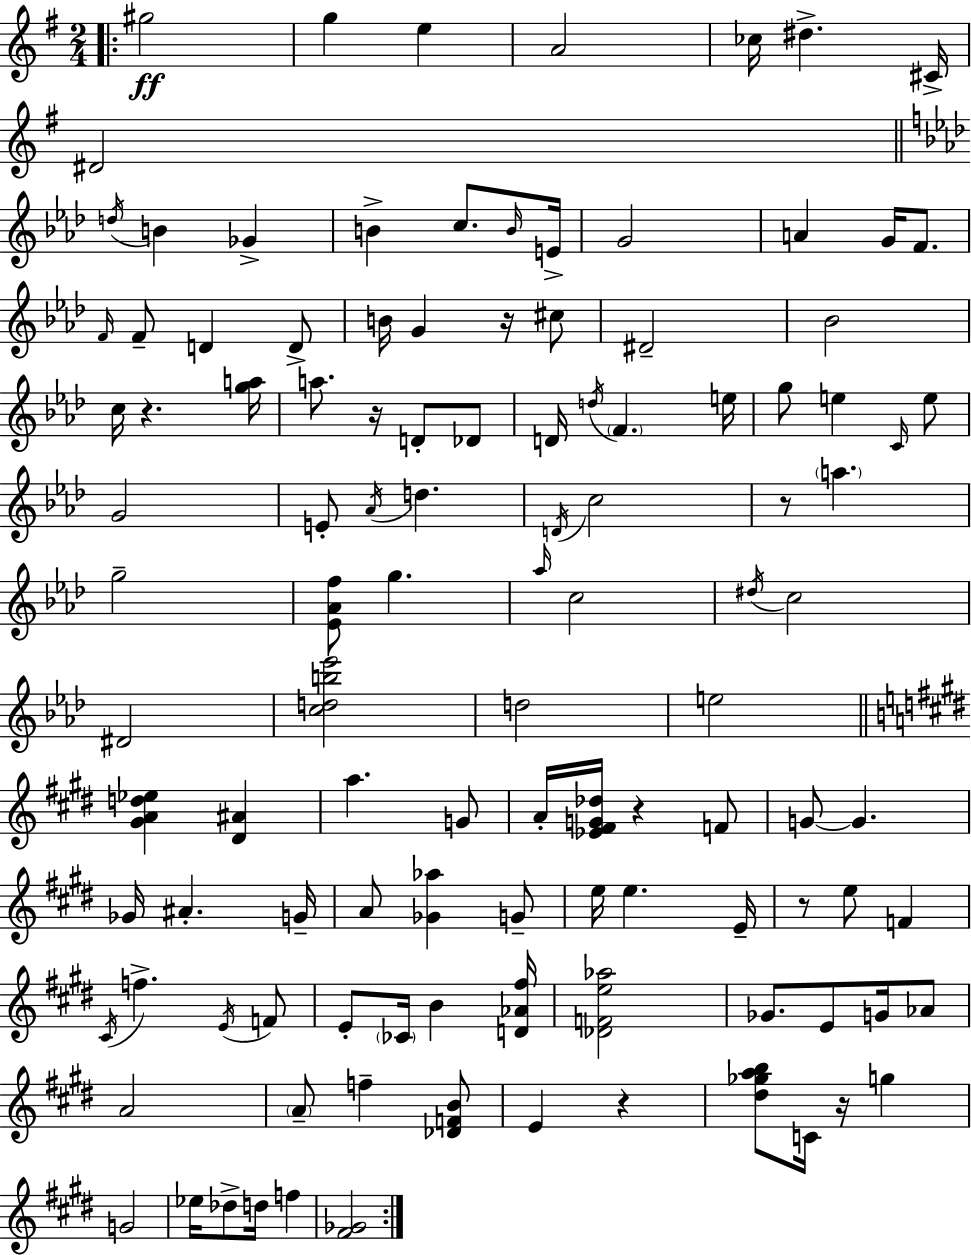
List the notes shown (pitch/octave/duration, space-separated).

G#5/h G5/q E5/q A4/h Cb5/s D#5/q. C#4/s D#4/h {D5/s} B4/q Gb4/q B4/q C5/e. {B4/s} E4/s G4/h A4/q G4/s F4/e. {F4/s} F4/e D4/q D4/e B4/s G4/q R/s C#5/e D#4/h Bb4/h C5/s R/q. [G5,A5]/s A5/e. R/s D4/e Db4/e D4/s {D5/s} F4/q. E5/s G5/e E5/q {C4/s} E5/e G4/h E4/e {Ab4/s} D5/q. {D4/s} C5/h R/e A5/q. G5/h [Eb4,Ab4,F5]/e G5/q. {Ab5/s} C5/h {D#5/s} C5/h D#4/h [C5,D5,B5,Eb6]/h D5/h E5/h [G#4,A4,D5,Eb5]/q [D#4,A#4]/q A5/q. G4/e A4/s [Eb4,F#4,G4,Db5]/s R/q F4/e G4/e G4/q. Gb4/s A#4/q. G4/s A4/e [Gb4,Ab5]/q G4/e E5/s E5/q. E4/s R/e E5/e F4/q {C#4/s} F5/q. {E4/s} F4/e E4/e Cb4/s B4/q [D4,Ab4,F#5]/s [Db4,F4,E5,Ab5]/h Gb4/e. E4/e G4/s Ab4/e A4/h A4/e F5/q [Db4,F4,B4]/e E4/q R/q [D#5,Gb5,A5,B5]/e C4/s R/s G5/q G4/h Eb5/s Db5/e D5/s F5/q [F#4,Gb4]/h